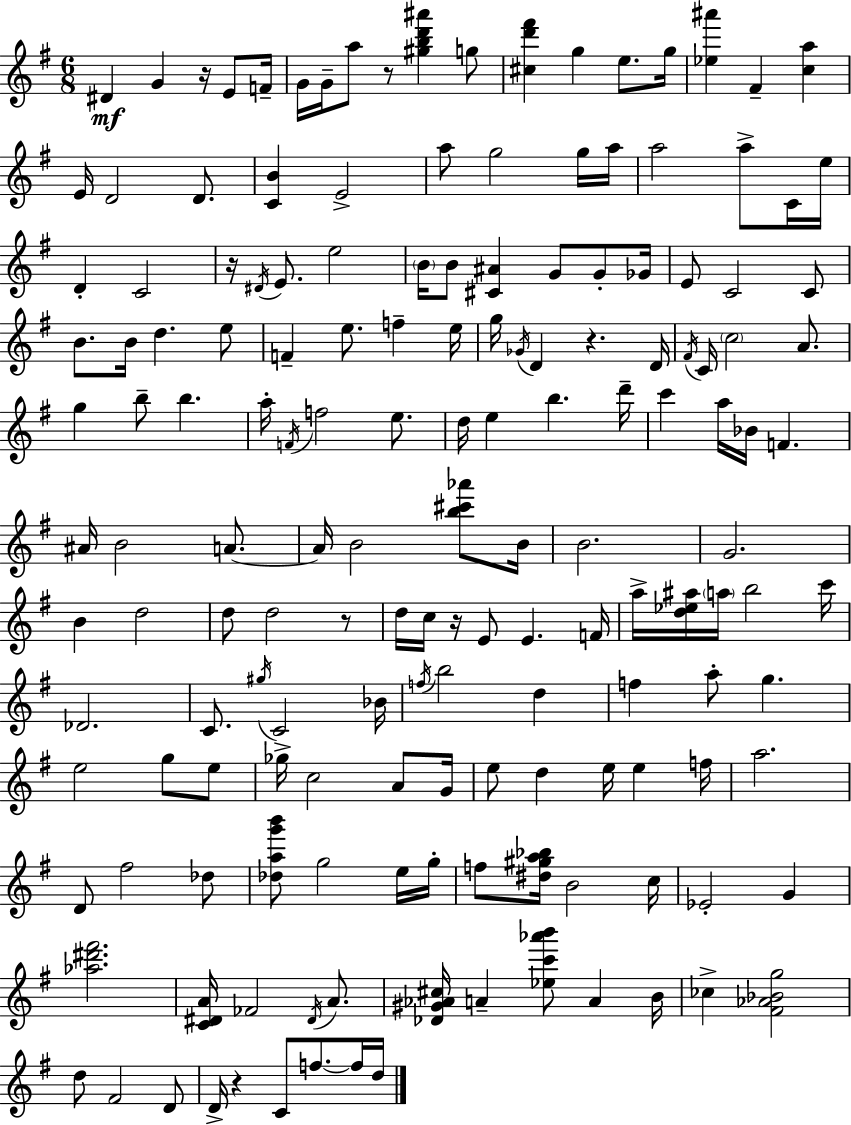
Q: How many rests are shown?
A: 7